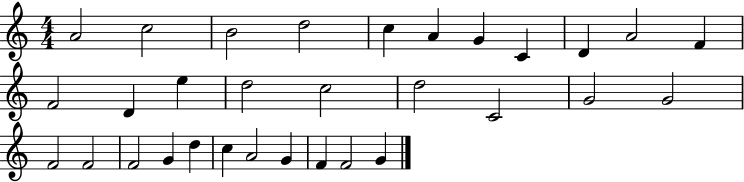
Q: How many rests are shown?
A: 0